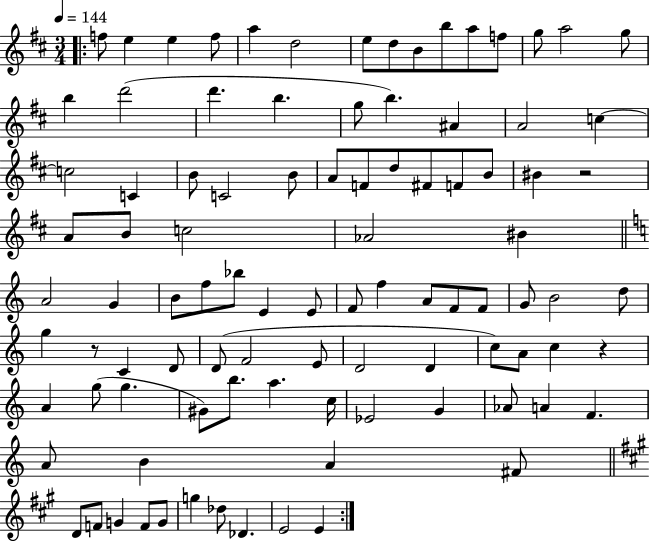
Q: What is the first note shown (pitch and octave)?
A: F5